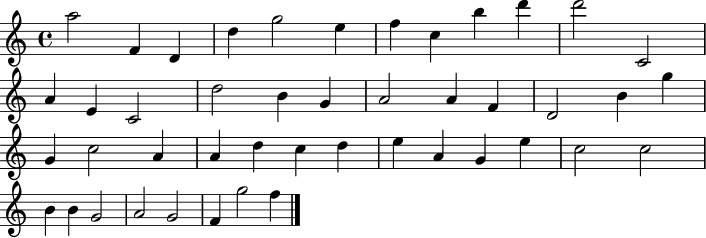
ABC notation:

X:1
T:
M:C
L:1/8
K:C
a4 F2 D2 | d2 g4 e2 | f2 c2 b2 d'2 | d'4 C4 |
A2 E2 C4 | d4 B2 G2 | A4 A2 F2 | D4 B2 g2 |
G2 c4 A2 | A2 d2 c2 d2 | e2 A2 G2 e2 | c4 c4 |
B2 B2 G4 | A4 G4 | F2 g4 f2 |]